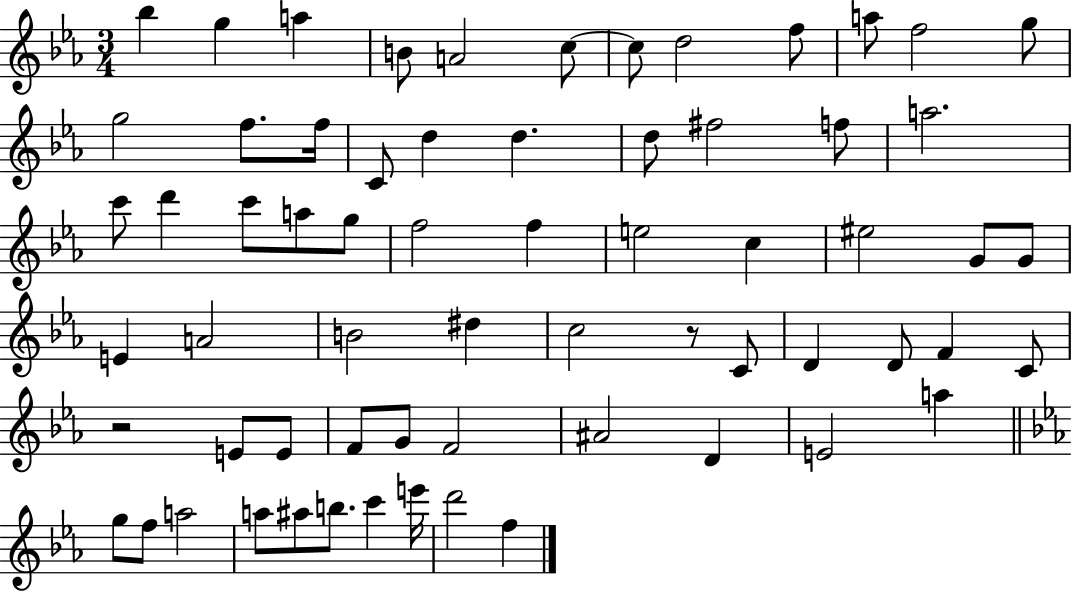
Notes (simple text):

Bb5/q G5/q A5/q B4/e A4/h C5/e C5/e D5/h F5/e A5/e F5/h G5/e G5/h F5/e. F5/s C4/e D5/q D5/q. D5/e F#5/h F5/e A5/h. C6/e D6/q C6/e A5/e G5/e F5/h F5/q E5/h C5/q E#5/h G4/e G4/e E4/q A4/h B4/h D#5/q C5/h R/e C4/e D4/q D4/e F4/q C4/e R/h E4/e E4/e F4/e G4/e F4/h A#4/h D4/q E4/h A5/q G5/e F5/e A5/h A5/e A#5/e B5/e. C6/q E6/s D6/h F5/q